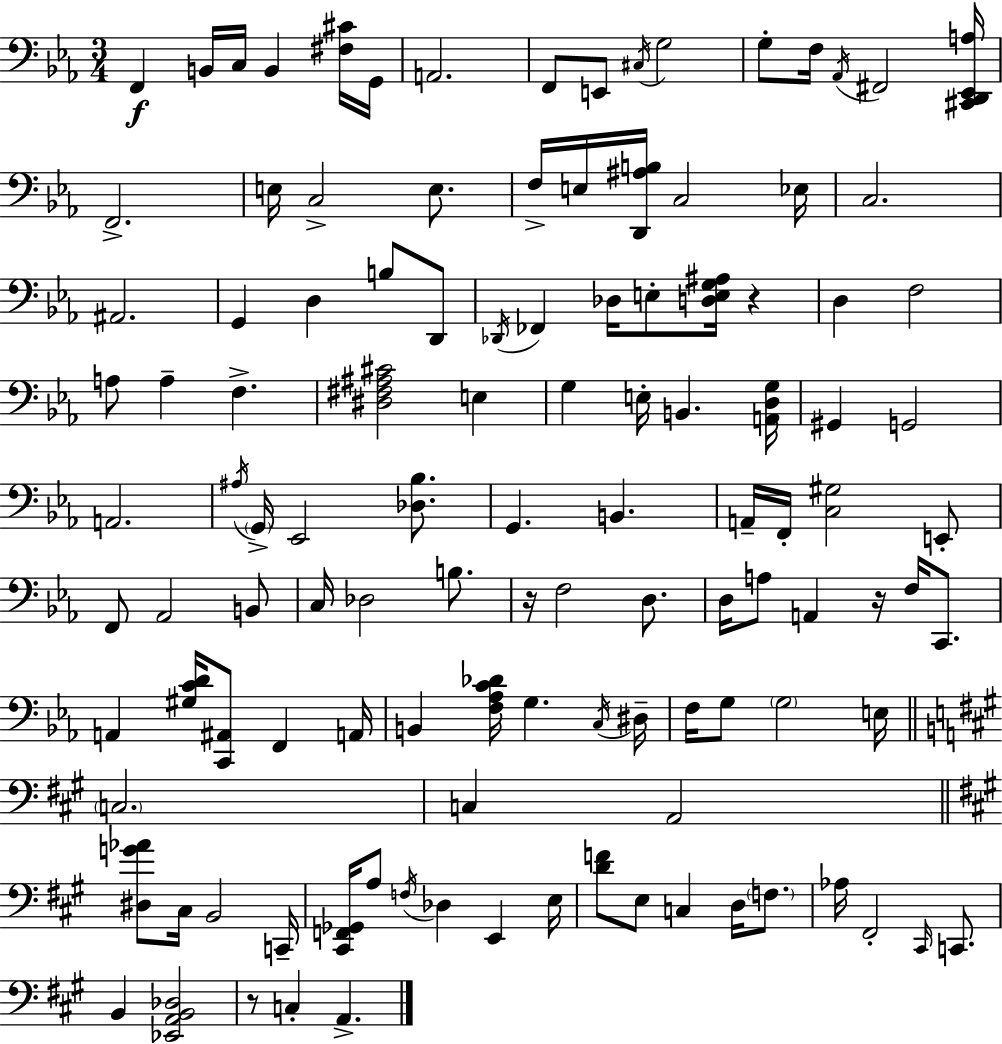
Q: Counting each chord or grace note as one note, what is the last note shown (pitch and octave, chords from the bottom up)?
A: A2